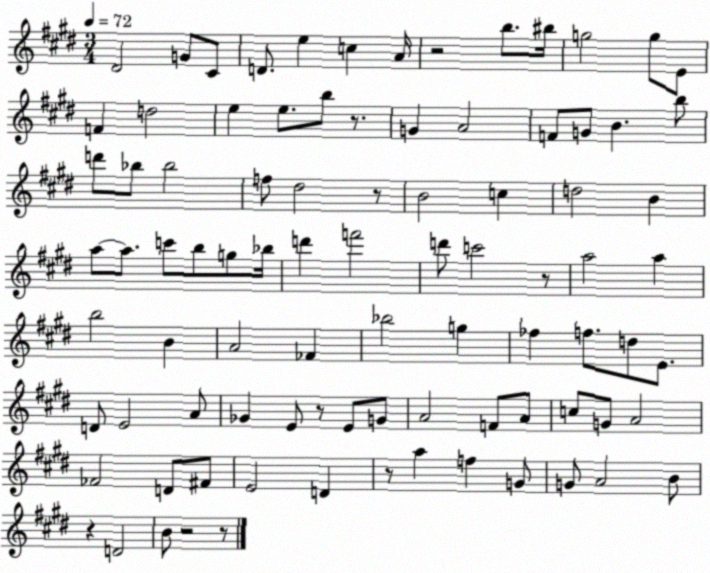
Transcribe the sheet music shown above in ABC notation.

X:1
T:
M:3/4
L:1/8
Q:1/4=72
K:E
D4 =G C | =D3/2 e2 =c2 A/2 | z4 b3/2 ^b/2 | =g4 =g E |
=F2 =d4 | e2 e3/2 b z3/2 | =G2 A4 | =F =G B3 b |
=d' _b _b4 | =f d4 z | B4 =c2 | =d4 B2 |
a- a3/2 =c' b =g _b/2 | =d'2 =f'4 | =d' =c'4 z | a4 a2 |
b4 B2 | A4 _F2 | _b4 =g2 | _f2 =f3/2 =d E3/2 |
=D E4 A | _G2 E z E =G | A4 =F A | =c =G A4 |
_F4 =D ^F | E4 =D2 | z a2 =f2 =G | =G A4 B |
z2 =D4 | B z4 z |]